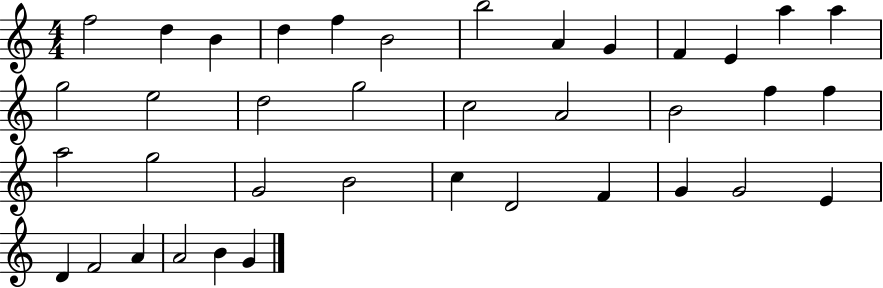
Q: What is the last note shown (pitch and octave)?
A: G4